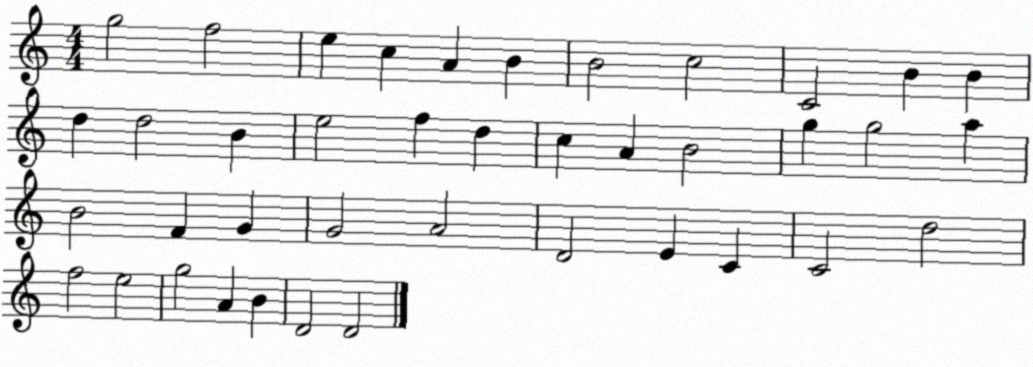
X:1
T:
M:4/4
L:1/8
K:C
g4 f4 | e2 c2 A2 B2 | B4 c4 | C4 B2 B2 |
d2 d4 B2 | e4 f2 d2 | c2 A2 B4 | g2 g4 a2 |
B4 F2 G2 | G4 A4 | D4 E2 C2 | C4 d4 |
f4 e4 | g4 A2 B2 | D4 D4 |]